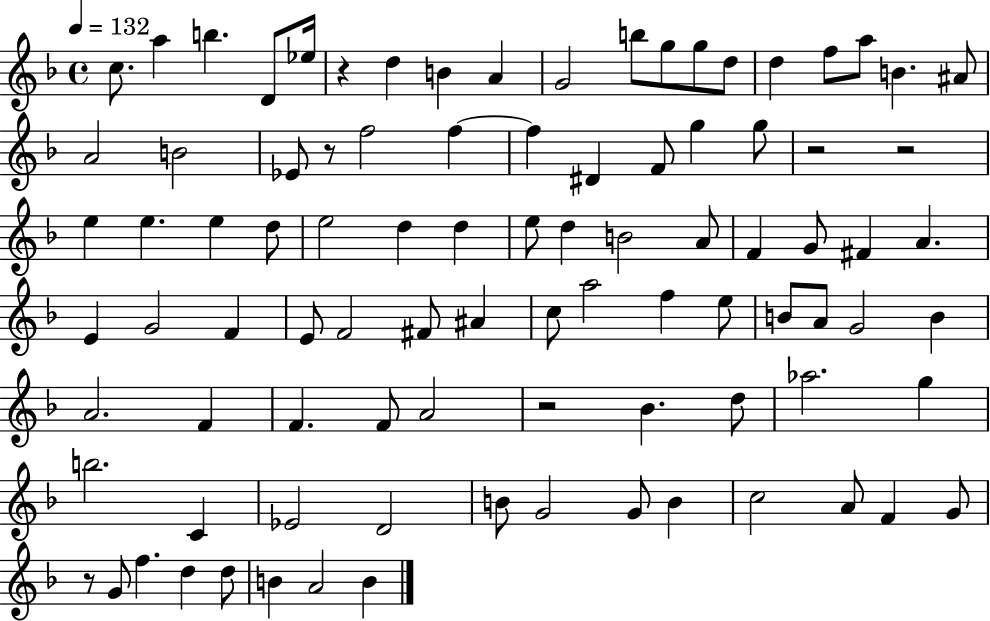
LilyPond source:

{
  \clef treble
  \time 4/4
  \defaultTimeSignature
  \key f \major
  \tempo 4 = 132
  c''8. a''4 b''4. d'8 ees''16 | r4 d''4 b'4 a'4 | g'2 b''8 g''8 g''8 d''8 | d''4 f''8 a''8 b'4. ais'8 | \break a'2 b'2 | ees'8 r8 f''2 f''4~ | f''4 dis'4 f'8 g''4 g''8 | r2 r2 | \break e''4 e''4. e''4 d''8 | e''2 d''4 d''4 | e''8 d''4 b'2 a'8 | f'4 g'8 fis'4 a'4. | \break e'4 g'2 f'4 | e'8 f'2 fis'8 ais'4 | c''8 a''2 f''4 e''8 | b'8 a'8 g'2 b'4 | \break a'2. f'4 | f'4. f'8 a'2 | r2 bes'4. d''8 | aes''2. g''4 | \break b''2. c'4 | ees'2 d'2 | b'8 g'2 g'8 b'4 | c''2 a'8 f'4 g'8 | \break r8 g'8 f''4. d''4 d''8 | b'4 a'2 b'4 | \bar "|."
}